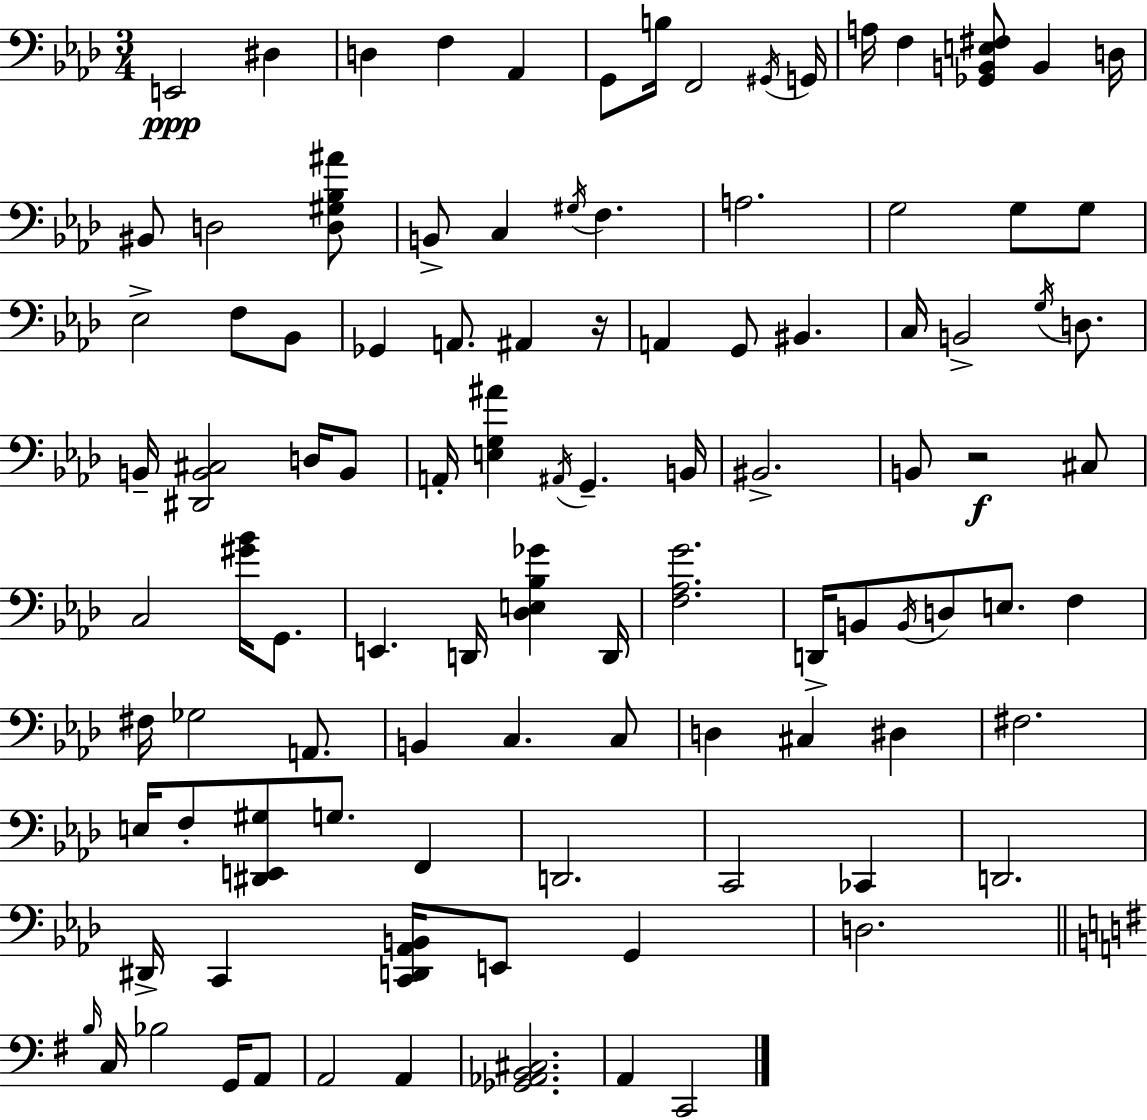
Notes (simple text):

E2/h D#3/q D3/q F3/q Ab2/q G2/e B3/s F2/h {G#2/s} G2/s A3/s F3/q [Gb2,B2,E3,F#3]/e B2/q D3/s B#2/e D3/h [D3,G#3,Bb3,A#4]/e B2/e C3/q {G#3/s} F3/q. A3/h. G3/h G3/e G3/e Eb3/h F3/e Bb2/e Gb2/q A2/e. A#2/q R/s A2/q G2/e B#2/q. C3/s B2/h {G3/s} D3/e. B2/s [D#2,B2,C#3]/h D3/s B2/e A2/s [E3,G3,A#4]/q {A#2/s} G2/q. B2/s B#2/h. B2/e R/h C#3/e C3/h [G#4,Bb4]/s G2/e. E2/q. D2/s [Db3,E3,Bb3,Gb4]/q D2/s [F3,Ab3,G4]/h. D2/s B2/e {B2/s} D3/e E3/e. F3/q F#3/s Gb3/h A2/e. B2/q C3/q. C3/e D3/q C#3/q D#3/q F#3/h. E3/s F3/e [D#2,E2,G#3]/e G3/e. F2/q D2/h. C2/h Cb2/q D2/h. D#2/s C2/q [C2,D2,Ab2,B2]/s E2/e G2/q D3/h. {B3/s} C3/s Bb3/h G2/s A2/e A2/h A2/q [Gb2,Ab2,B2,C#3]/h. A2/q C2/h